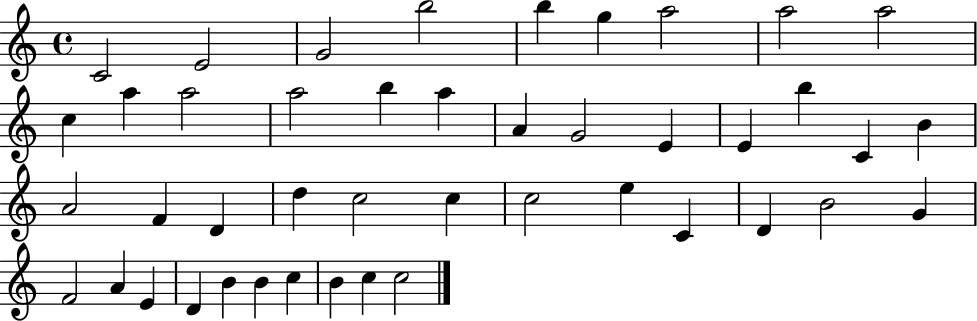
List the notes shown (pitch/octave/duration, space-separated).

C4/h E4/h G4/h B5/h B5/q G5/q A5/h A5/h A5/h C5/q A5/q A5/h A5/h B5/q A5/q A4/q G4/h E4/q E4/q B5/q C4/q B4/q A4/h F4/q D4/q D5/q C5/h C5/q C5/h E5/q C4/q D4/q B4/h G4/q F4/h A4/q E4/q D4/q B4/q B4/q C5/q B4/q C5/q C5/h